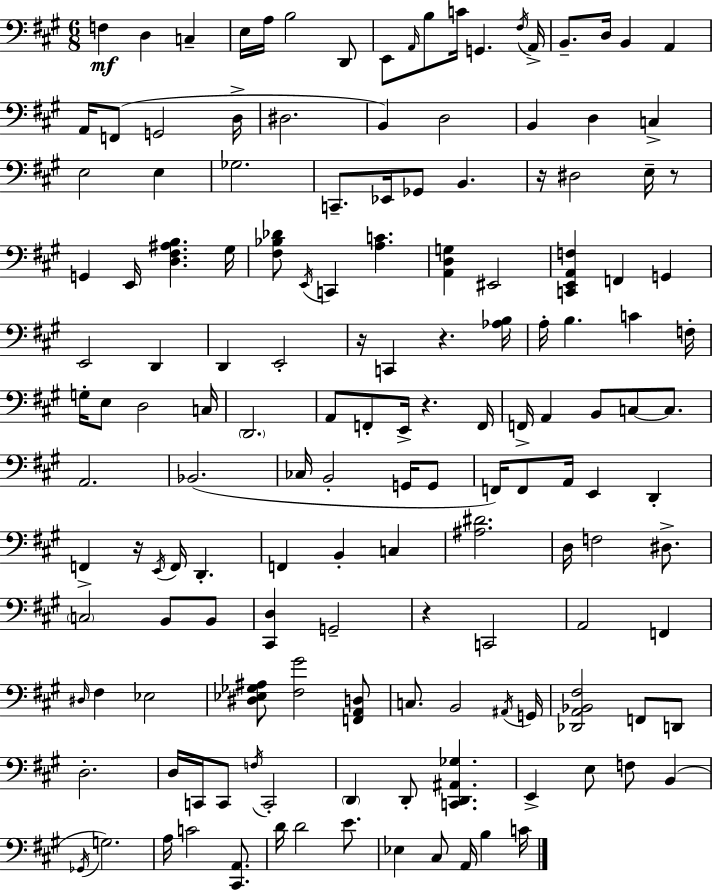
X:1
T:
M:6/8
L:1/8
K:A clef=bass
!mf!=F,2 D,2 !tenuto!=C,2 | E,/2 A,/2 B,4 D,, | E,, {A,,/2} B, =C/2 =G,,3 {/F,/2} !accent!A,,/2 | !tenuto!B,,3/2 D,/2 B,,2 A,,2 |
A,,/2 (=F,, =G,,4 !accent!D,/2 | ^D,6 | B,,2) D,4 | B,,2 D,2 !accent!=C,2 |
E,4 E,2 | _G,6 | !tenuto!=C,,3/2 _E,,/2 _G,, B,,3 | z/2 ^D,4 !tenuto!E,/2 z |
=G,,2 E,,/2 [D,F,^A,B,]3 ^G,/2 | [F,_B,_D] {/E,,/2} =C,,2 [A,=C]3 | [A,,D,=G,]2 ^E,,4 | [=C,,E,,A,,=F,]2 =F,,2 =G,,2 |
E,,4 D,,2 | D,,2 .E,,4 | z/2 =C,,2 z3 [_A,B,]/2 | .A,/2 B,3 =C2 .=F,/2 |
.=G,/2 E, D,4 =C,/2 | D,,6 | A,, .=F,, !accent!E,,/2 z3 =F,,/2 | !accent!=F,,/2 A,,2 B,, =C,- =C,3/2 |
A,,6 | (_B,,6 | _C,/2 .B,,4 =G,,/2 =G,, | =F,,/2) =F,, A,,/2 E,,2 .D,,2 |
!accent!=F,,2 z/2 {/E,,/2} =F,,/2 .D,,3 | =F,,2 .B,,2 =C,2 | [^A,^D]6 | D,/2 =F,4 !accent!^D,3/2 |
=C,4 B,, B,, | [C,,D,]2 !tenuto!=G,,4 | z2 =C,,4 | A,,4 =F,,2 |
{^D,/2} F,2 _E,4 | [^D,_E,_G,^A,] [F,^G]4 [=F,,=A,,=D,] | =C,3/2 B,,4 {/^A,,/2} =G,,/2 | [_D,,A,,_B,,F,]4 =F,, =D,, |
.D,6 | D,/2 =C,,/2 =C,, {/=F,/2} .=C,,4 | D,,2 .D,, [=C,,D,,^A,,_G,]3 | !accent!E,,2 E, =F, (B,,2 |
{/_G,,/2} =G,6) | A,/2 =C4 [^C,,A,,]3/2 | D/2 D4 E3/2 | _E,2 C, A,,/2 B,2 =C/2 |]